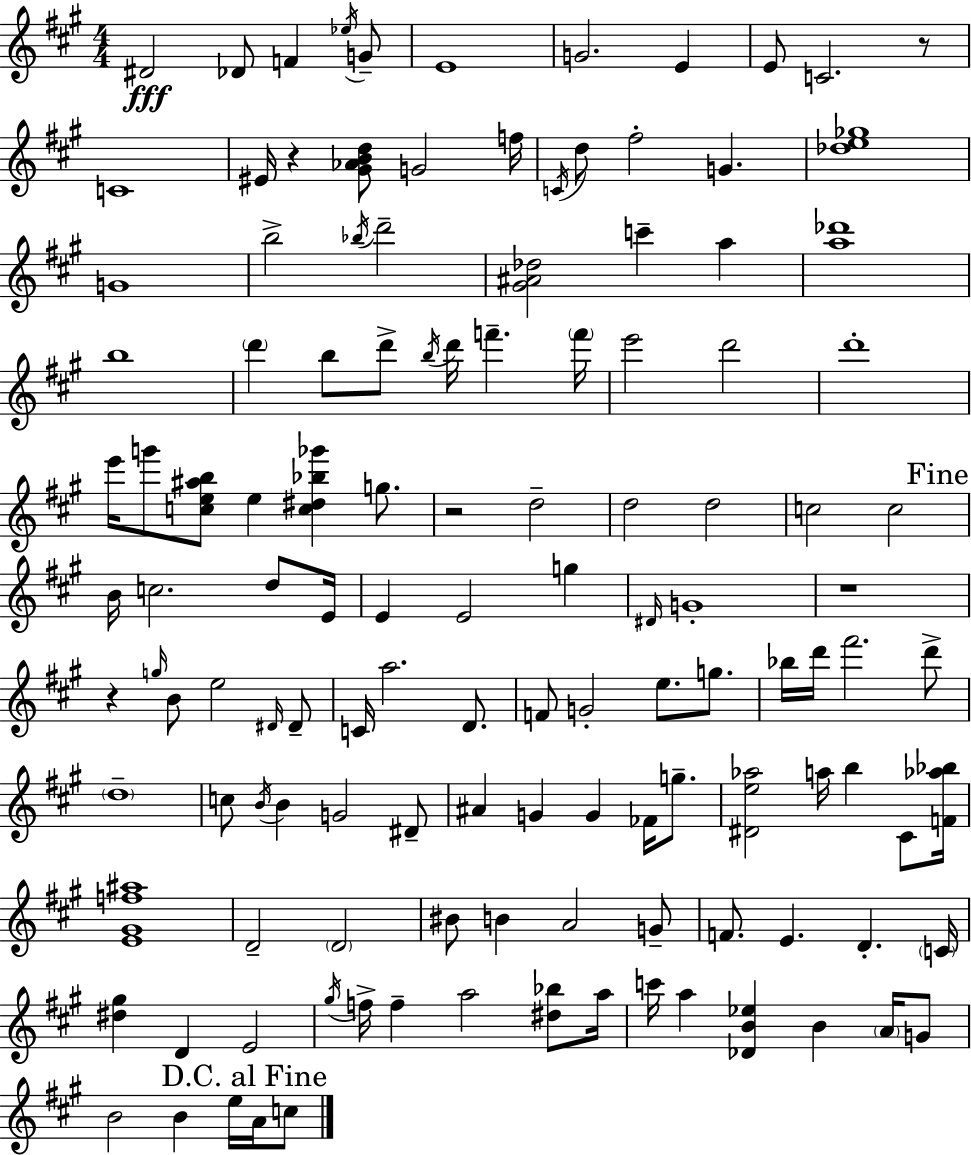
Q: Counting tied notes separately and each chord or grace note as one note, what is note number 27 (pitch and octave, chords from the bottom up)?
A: A5